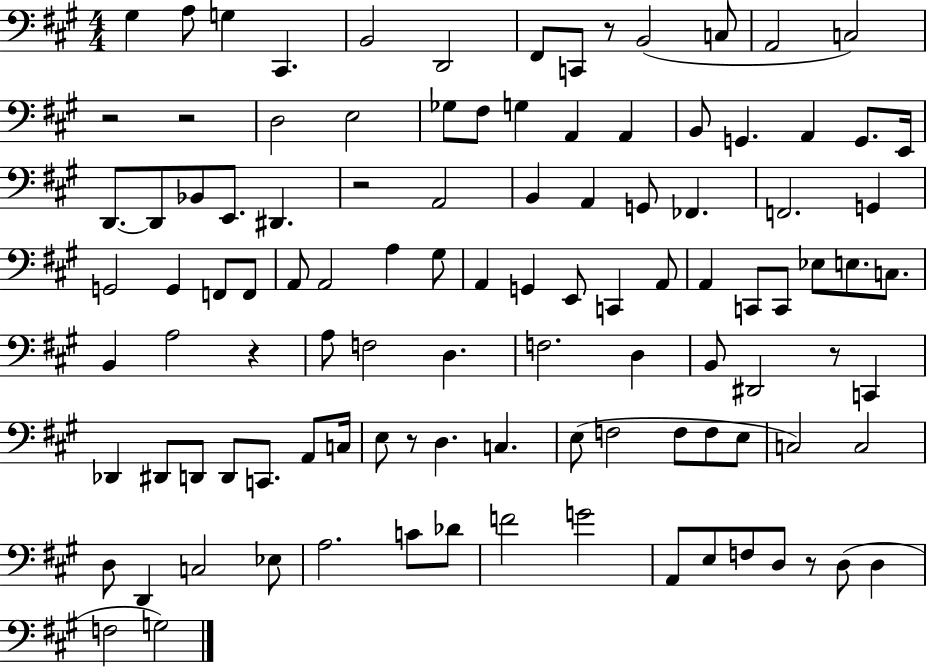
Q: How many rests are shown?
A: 8